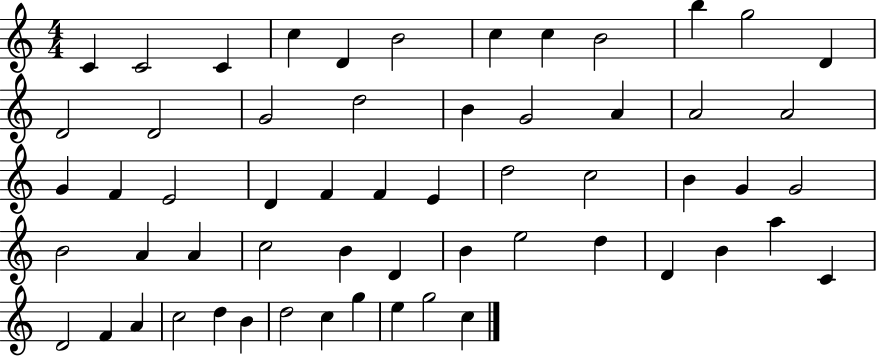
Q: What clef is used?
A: treble